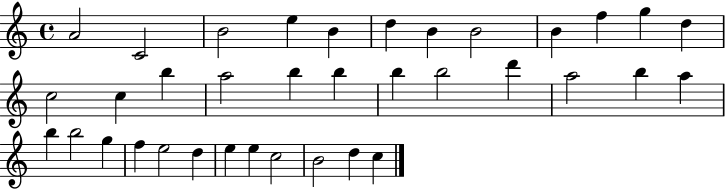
A4/h C4/h B4/h E5/q B4/q D5/q B4/q B4/h B4/q F5/q G5/q D5/q C5/h C5/q B5/q A5/h B5/q B5/q B5/q B5/h D6/q A5/h B5/q A5/q B5/q B5/h G5/q F5/q E5/h D5/q E5/q E5/q C5/h B4/h D5/q C5/q